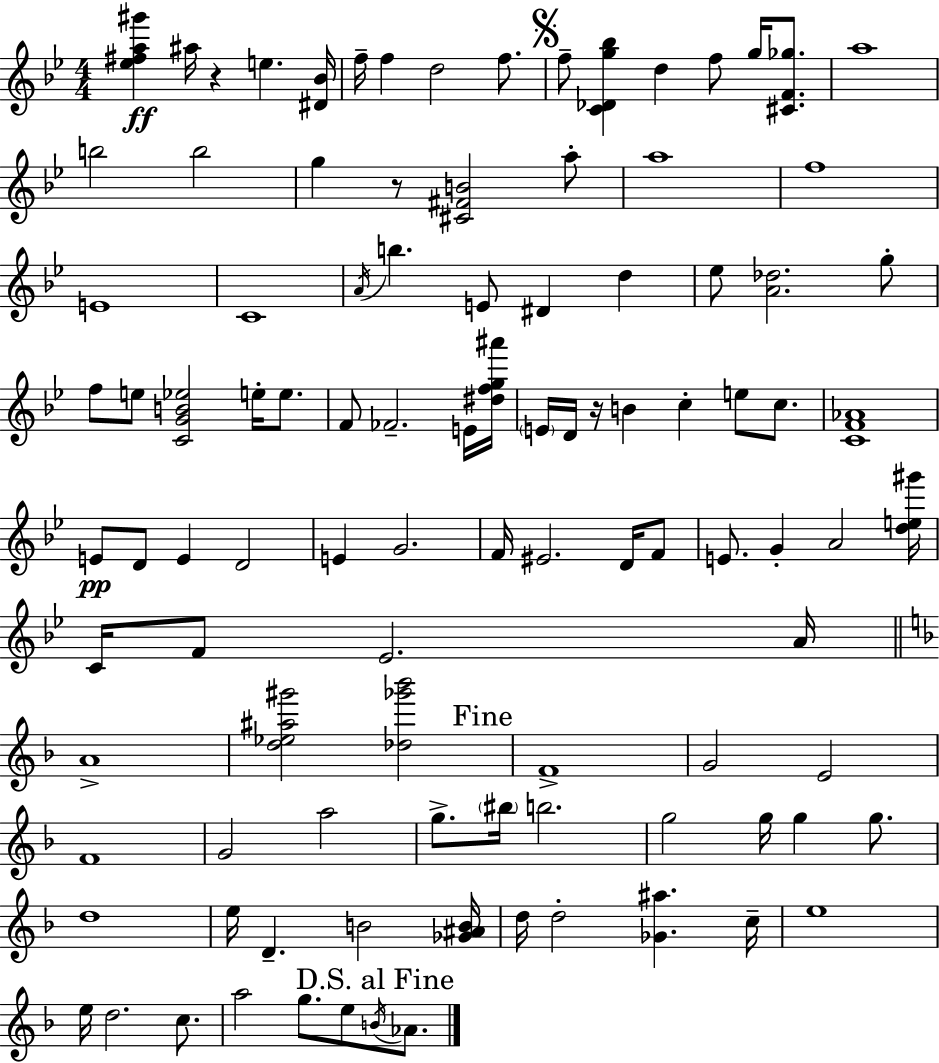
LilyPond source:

{
  \clef treble
  \numericTimeSignature
  \time 4/4
  \key bes \major
  <ees'' fis'' a'' gis'''>4\ff ais''16 r4 e''4. <dis' bes'>16 | f''16-- f''4 d''2 f''8. | \mark \markup { \musicglyph "scripts.segno" } f''8-- <c' des' g'' bes''>4 d''4 f''8 g''16 <cis' f' ges''>8. | a''1 | \break b''2 b''2 | g''4 r8 <cis' fis' b'>2 a''8-. | a''1 | f''1 | \break e'1 | c'1 | \acciaccatura { a'16 } b''4. e'8 dis'4 d''4 | ees''8 <a' des''>2. g''8-. | \break f''8 e''8 <c' g' b' ees''>2 e''16-. e''8. | f'8 fes'2.-- e'16 <dis'' f'' g'' ais'''>16 | \parenthesize e'16 d'16 r16 b'4 c''4-. e''8 c''8. | <c' f' aes'>1 | \break e'8\pp d'8 e'4 d'2 | e'4 g'2. | f'16 eis'2. d'16 f'8 | e'8. g'4-. a'2 <d'' e'' gis'''>16 | \break c'16 f'8 ees'2. a'16 | \bar "||" \break \key f \major a'1-> | <d'' ees'' ais'' gis'''>2 <des'' ges''' bes'''>2 | \once \override Score.RehearsalMark.break-visibility = #begin-of-line-invisible \once \override Score.RehearsalMark.self-alignment-X = #RIGHT \mark "Fine" f'1-> | g'2 e'2 | \break f'1 | g'2 a''2 | g''8.-> \parenthesize bis''16 b''2. | g''2 g''16 g''4 g''8. | \break d''1 | e''16 d'4.-- b'2 <ges' ais' b'>16 | d''16 d''2-. <ges' ais''>4. c''16-- | e''1 | \break e''16 d''2. c''8. | a''2 g''8. e''8 \acciaccatura { b'16 } aes'8. | \once \override Score.RehearsalMark.break-visibility = #begin-of-line-invisible \once \override Score.RehearsalMark.self-alignment-X = #RIGHT \mark "D.S. al Fine" \bar "|."
}